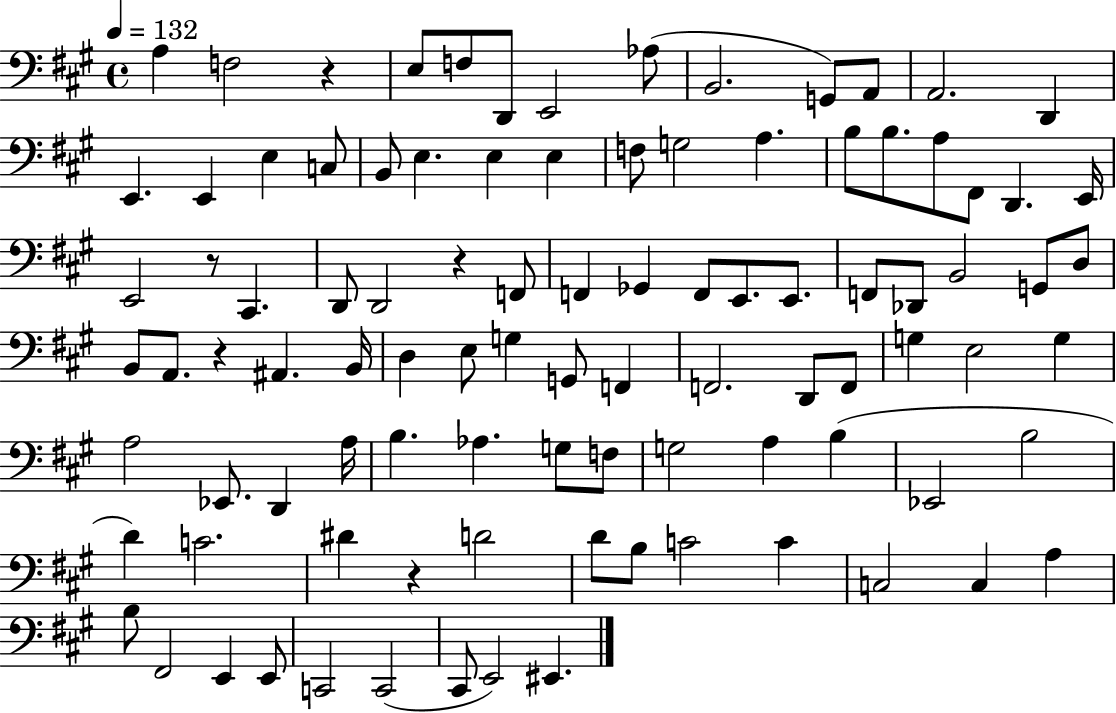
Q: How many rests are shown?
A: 5